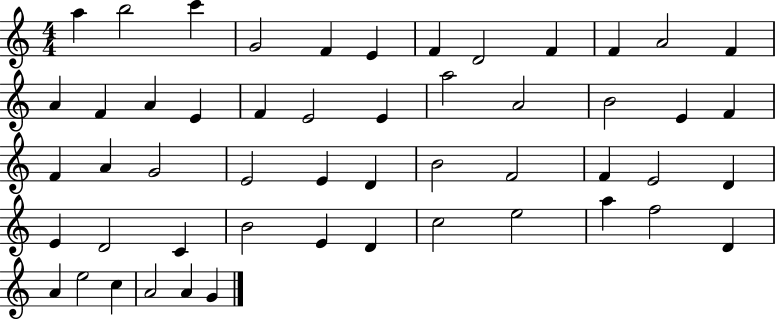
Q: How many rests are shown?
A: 0